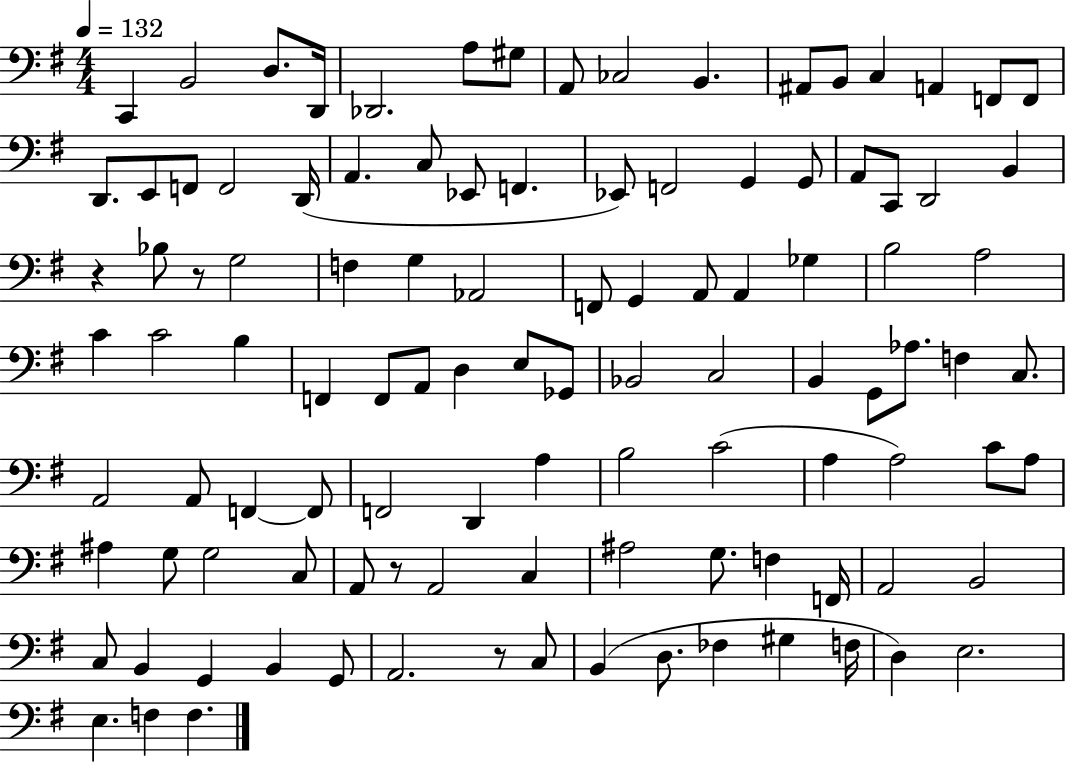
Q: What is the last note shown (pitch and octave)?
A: F3